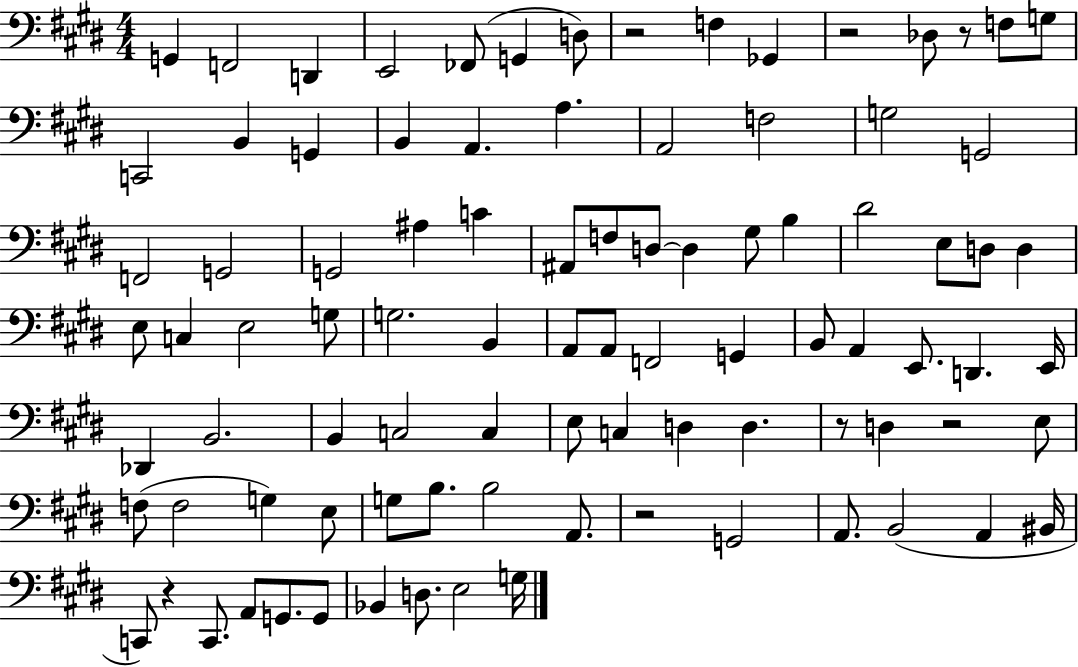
{
  \clef bass
  \numericTimeSignature
  \time 4/4
  \key e \major
  g,4 f,2 d,4 | e,2 fes,8( g,4 d8) | r2 f4 ges,4 | r2 des8 r8 f8 g8 | \break c,2 b,4 g,4 | b,4 a,4. a4. | a,2 f2 | g2 g,2 | \break f,2 g,2 | g,2 ais4 c'4 | ais,8 f8 d8~ d4 gis8 b4 | dis'2 e8 d8 d4 | \break e8 c4 e2 g8 | g2. b,4 | a,8 a,8 f,2 g,4 | b,8 a,4 e,8. d,4. e,16 | \break des,4 b,2. | b,4 c2 c4 | e8 c4 d4 d4. | r8 d4 r2 e8 | \break f8( f2 g4) e8 | g8 b8. b2 a,8. | r2 g,2 | a,8. b,2( a,4 bis,16 | \break c,8) r4 c,8. a,8 g,8. g,8 | bes,4 d8. e2 g16 | \bar "|."
}